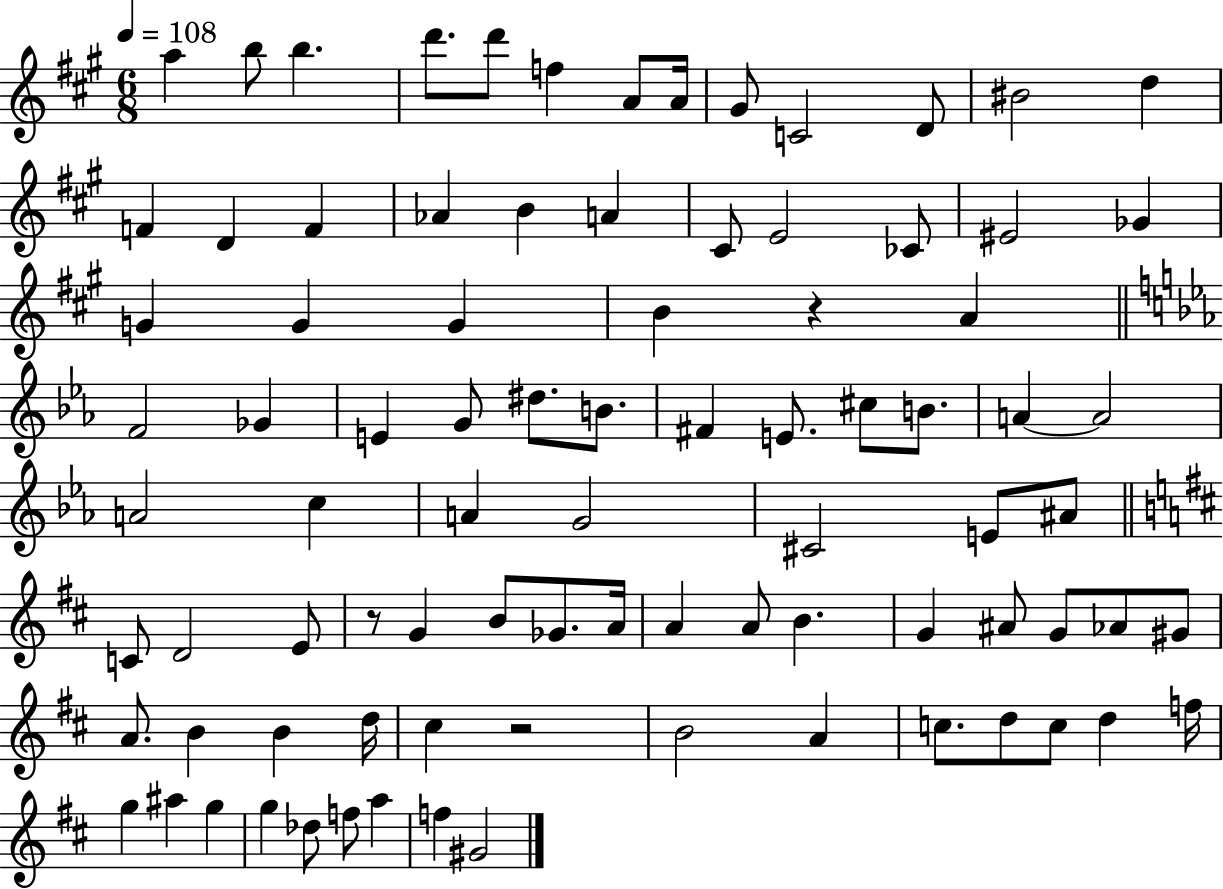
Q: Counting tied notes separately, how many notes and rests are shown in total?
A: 87